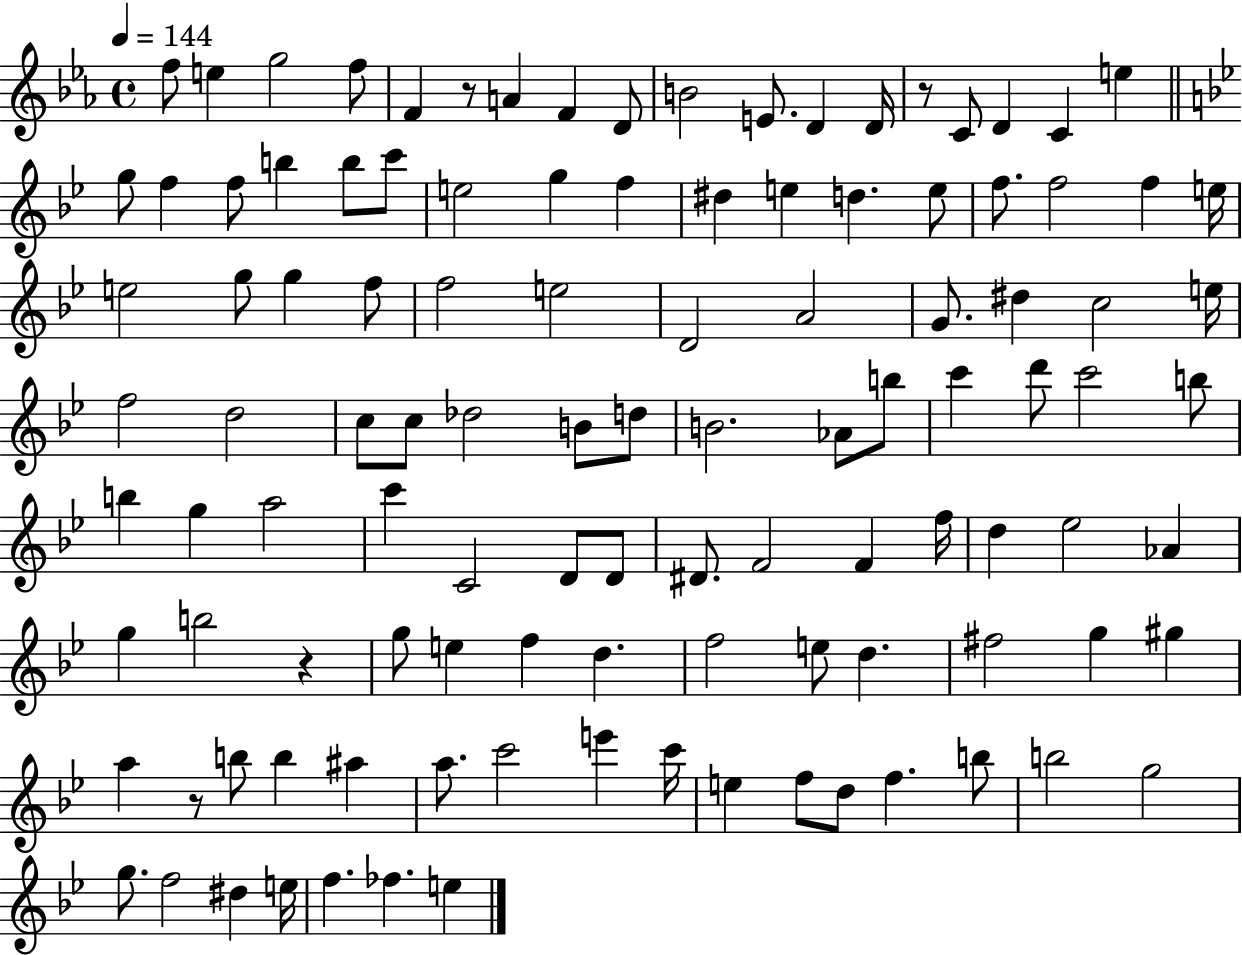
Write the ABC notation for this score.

X:1
T:
M:C
L:1/8
Q:1/4=144
K:Eb
f =e2 g4 f | F2 z =A2 F2 D | =B4 =E3/2 D2 D/2 | z C D2 C2 =e2 ||
K:Bb
g f2 f =b2 =b c' | =e4 g2 f2 | ^d2 =e2 =d3 =e | f3/2 f4 f2 =e/2 |
=e4 g g2 f | f4 =e4 | D4 A4 | G3/2 ^d2 c4 =e/2 |
f4 d4 | c c _d4 =B =d | =B6 _A =b | c'2 d' c'4 =b |
=b2 g2 a4 | c'2 C4 D D | ^D3/2 F4 F2 f/2 | d2 e4 _A2 |
g2 =b4 z2 | g =e2 f2 d3 | f4 =e d3 | ^f4 g2 ^g2 |
a2 z =b =b2 ^a2 | a3/2 c'4 =e'2 c'/2 | =e2 f d f3 =b | =b4 g4 |
g3/2 f4 ^d2 =e/2 | f3 _f3 =e2 |]